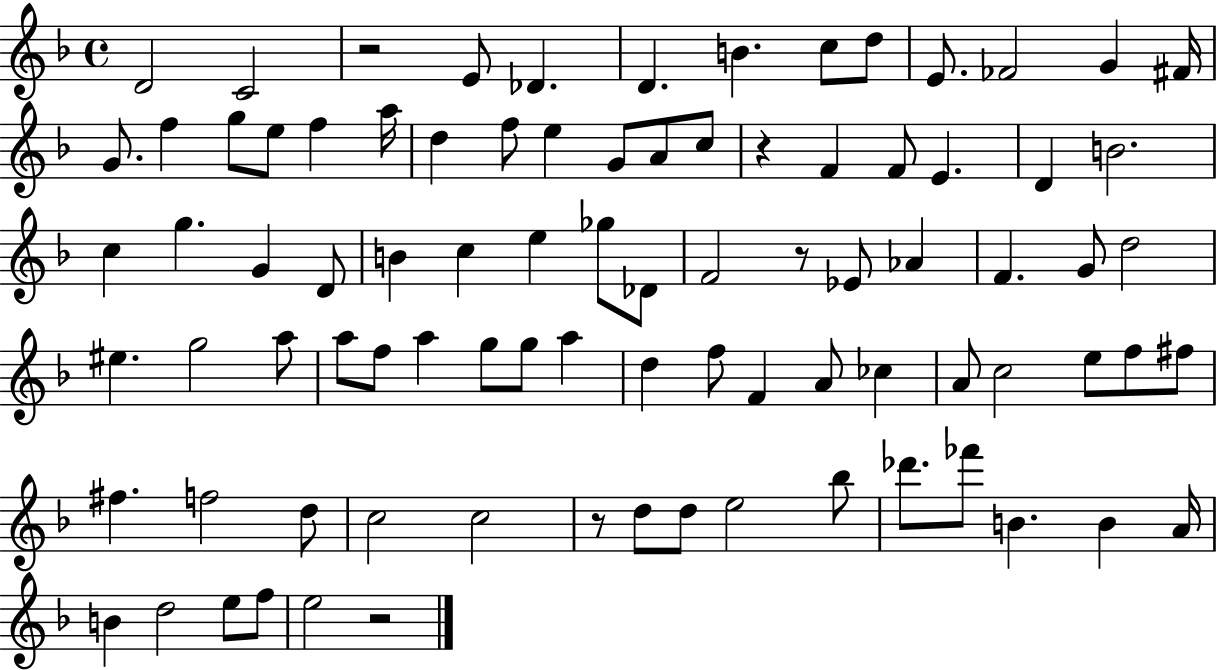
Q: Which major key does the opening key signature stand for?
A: F major